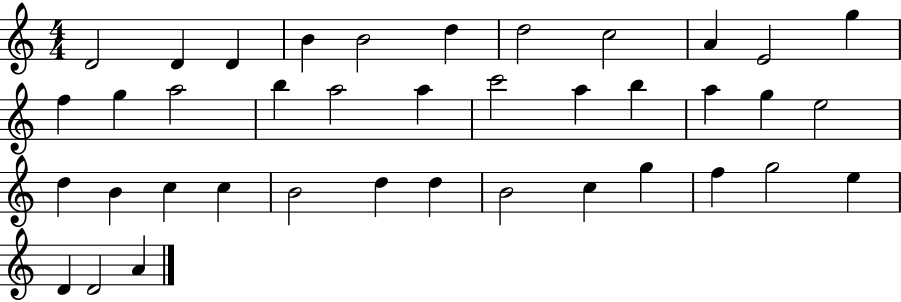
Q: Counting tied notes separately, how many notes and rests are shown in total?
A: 39